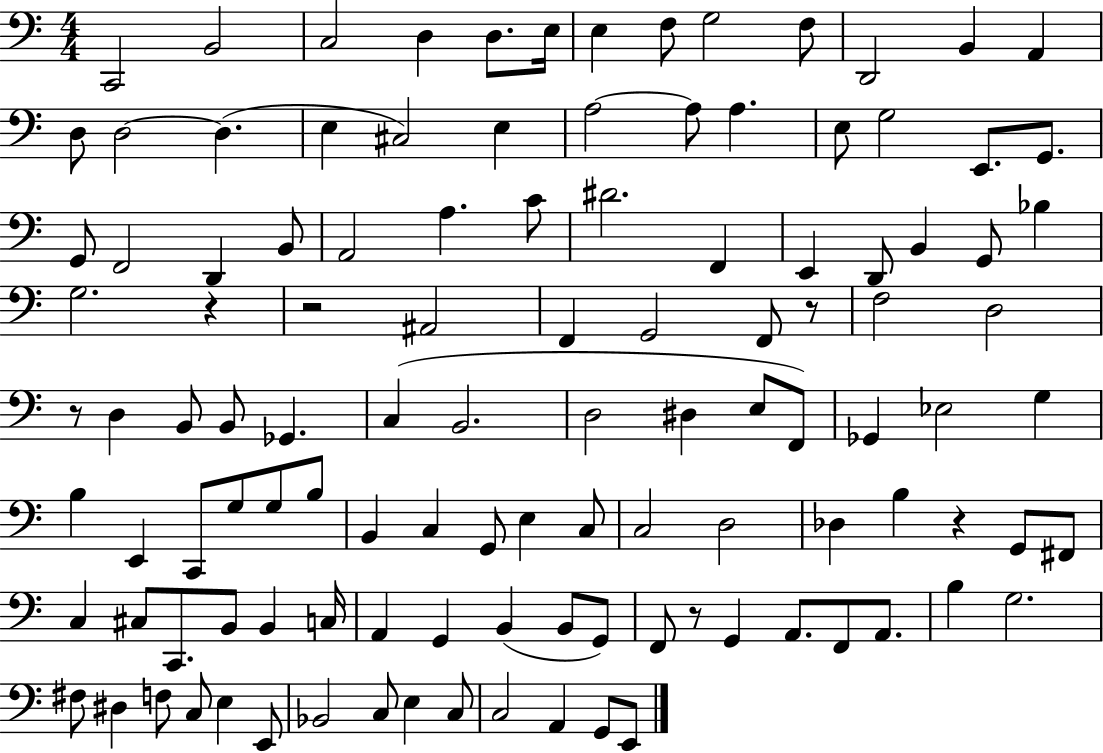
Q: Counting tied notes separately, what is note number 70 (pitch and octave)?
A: E3